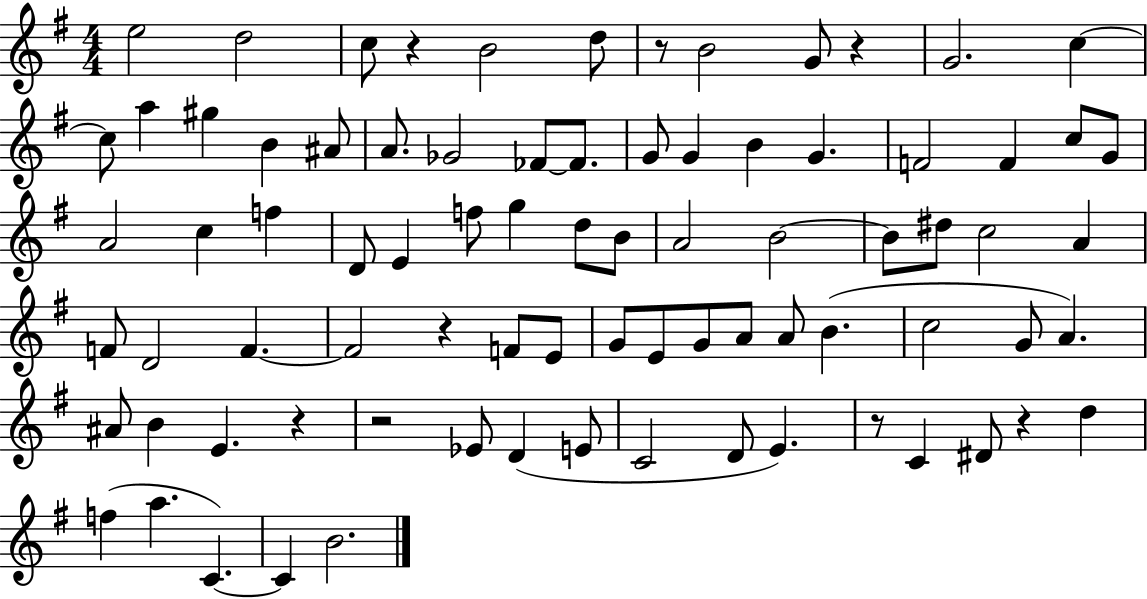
E5/h D5/h C5/e R/q B4/h D5/e R/e B4/h G4/e R/q G4/h. C5/q C5/e A5/q G#5/q B4/q A#4/e A4/e. Gb4/h Fb4/e Fb4/e. G4/e G4/q B4/q G4/q. F4/h F4/q C5/e G4/e A4/h C5/q F5/q D4/e E4/q F5/e G5/q D5/e B4/e A4/h B4/h B4/e D#5/e C5/h A4/q F4/e D4/h F4/q. F4/h R/q F4/e E4/e G4/e E4/e G4/e A4/e A4/e B4/q. C5/h G4/e A4/q. A#4/e B4/q E4/q. R/q R/h Eb4/e D4/q E4/e C4/h D4/e E4/q. R/e C4/q D#4/e R/q D5/q F5/q A5/q. C4/q. C4/q B4/h.